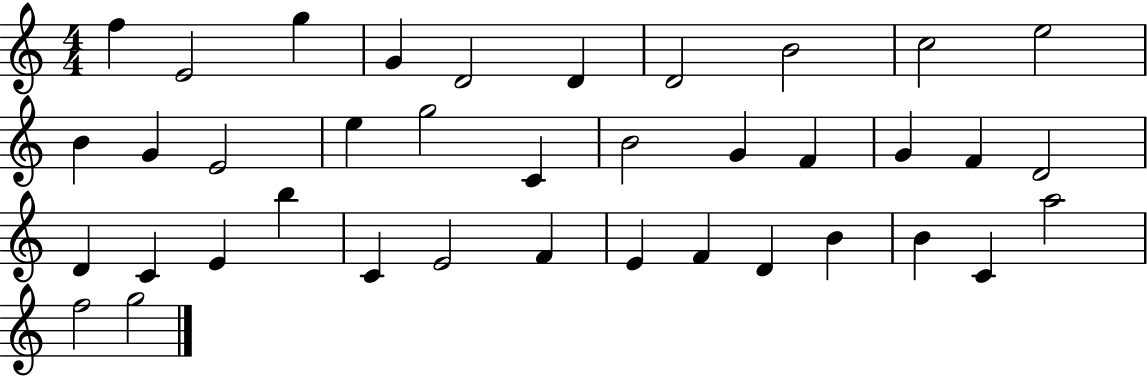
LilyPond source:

{
  \clef treble
  \numericTimeSignature
  \time 4/4
  \key c \major
  f''4 e'2 g''4 | g'4 d'2 d'4 | d'2 b'2 | c''2 e''2 | \break b'4 g'4 e'2 | e''4 g''2 c'4 | b'2 g'4 f'4 | g'4 f'4 d'2 | \break d'4 c'4 e'4 b''4 | c'4 e'2 f'4 | e'4 f'4 d'4 b'4 | b'4 c'4 a''2 | \break f''2 g''2 | \bar "|."
}